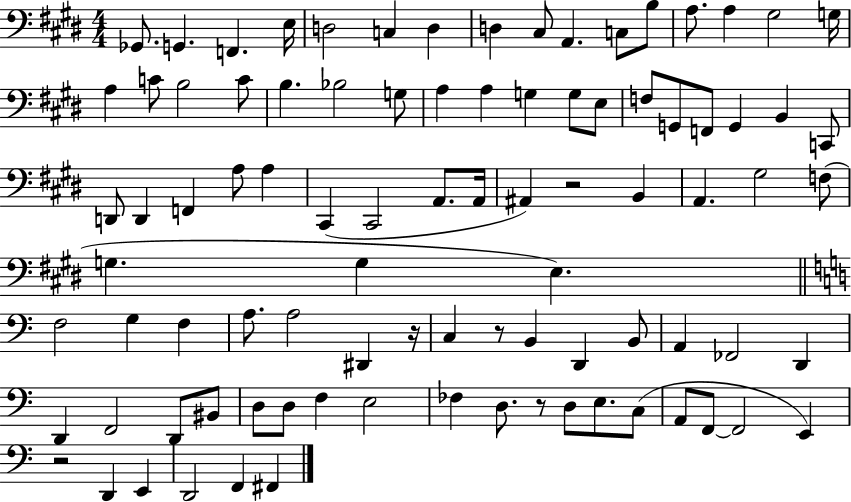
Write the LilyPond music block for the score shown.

{
  \clef bass
  \numericTimeSignature
  \time 4/4
  \key e \major
  ges,8. g,4. f,4. e16 | d2 c4 d4 | d4 cis8 a,4. c8 b8 | a8. a4 gis2 g16 | \break a4 c'8 b2 c'8 | b4. bes2 g8 | a4 a4 g4 g8 e8 | f8 g,8 f,8 g,4 b,4 c,8 | \break d,8 d,4 f,4 a8 a4 | cis,4( cis,2 a,8. a,16 | ais,4) r2 b,4 | a,4. gis2 f8( | \break g4. g4 e4.) | \bar "||" \break \key c \major f2 g4 f4 | a8. a2 dis,4 r16 | c4 r8 b,4 d,4 b,8 | a,4 fes,2 d,4 | \break d,4 f,2 d,8 bis,8 | d8 d8 f4 e2 | fes4 d8. r8 d8 e8. c8( | a,8 f,8~ f,2 e,4) | \break r2 d,4 e,4 | d,2 f,4 fis,4 | \bar "|."
}